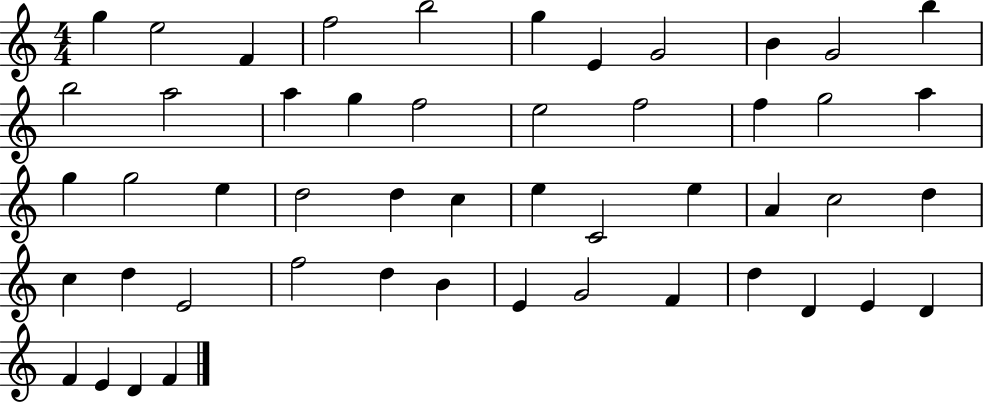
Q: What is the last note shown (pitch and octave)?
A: F4